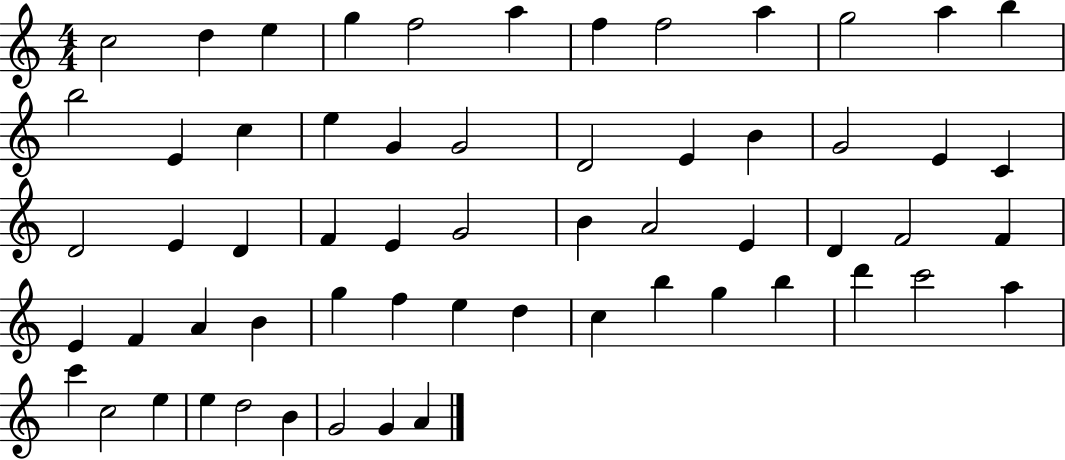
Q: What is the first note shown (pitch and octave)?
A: C5